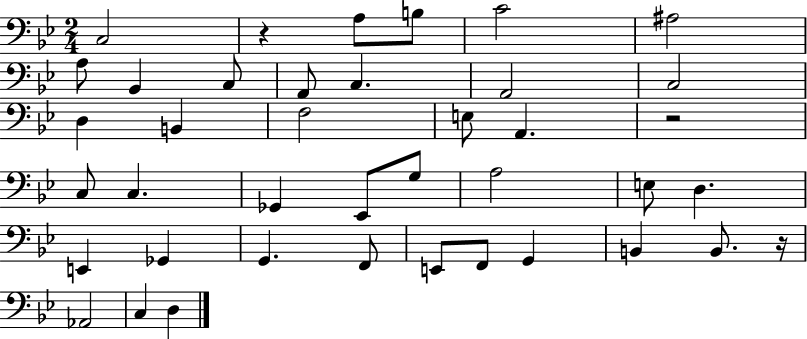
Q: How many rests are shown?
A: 3